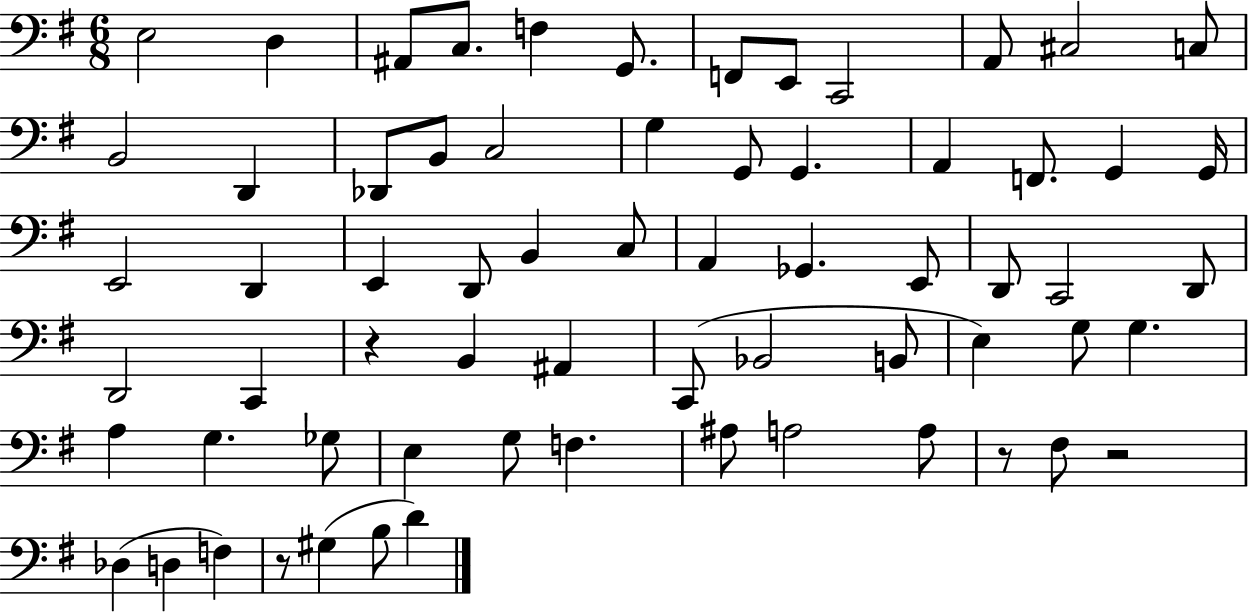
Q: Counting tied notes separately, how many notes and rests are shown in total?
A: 66